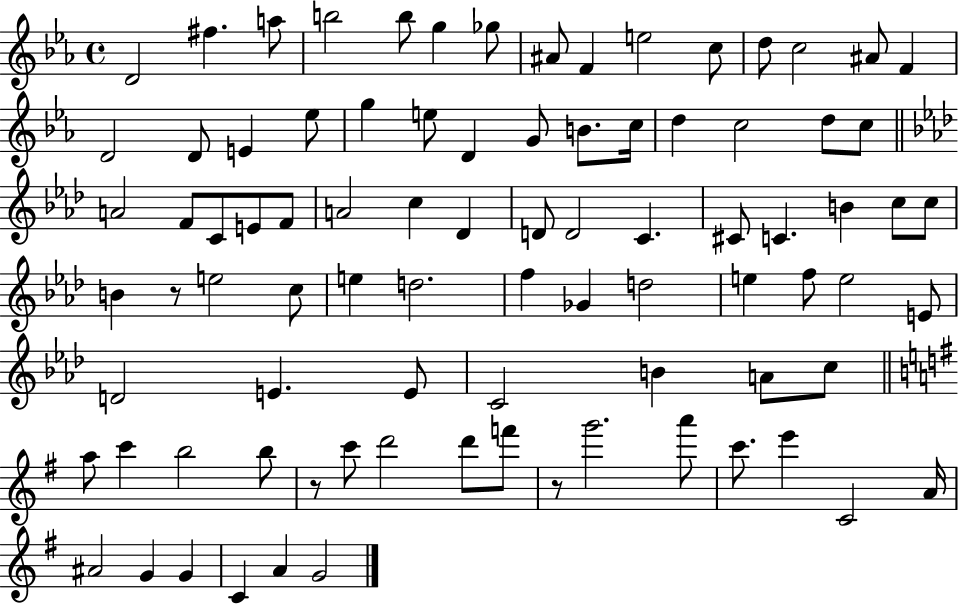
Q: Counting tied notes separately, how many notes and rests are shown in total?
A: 87